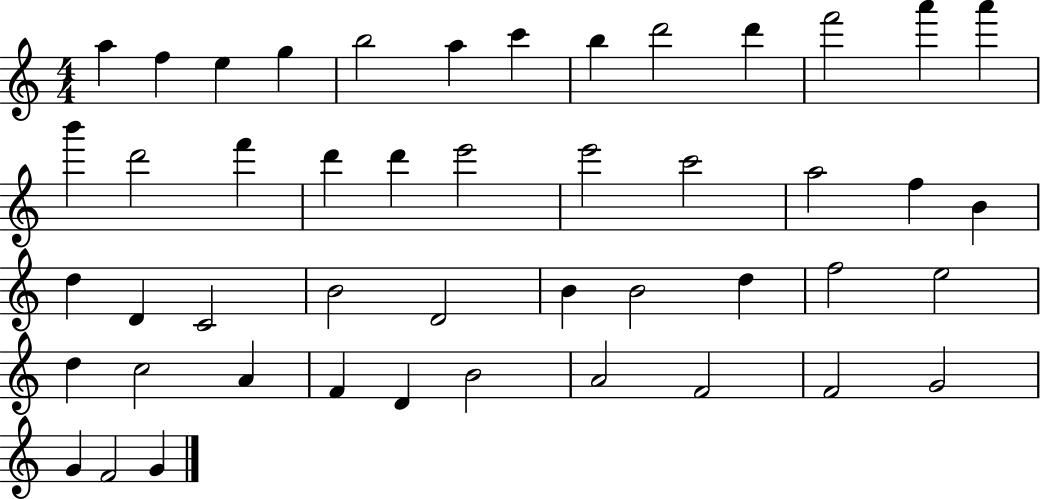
{
  \clef treble
  \numericTimeSignature
  \time 4/4
  \key c \major
  a''4 f''4 e''4 g''4 | b''2 a''4 c'''4 | b''4 d'''2 d'''4 | f'''2 a'''4 a'''4 | \break b'''4 d'''2 f'''4 | d'''4 d'''4 e'''2 | e'''2 c'''2 | a''2 f''4 b'4 | \break d''4 d'4 c'2 | b'2 d'2 | b'4 b'2 d''4 | f''2 e''2 | \break d''4 c''2 a'4 | f'4 d'4 b'2 | a'2 f'2 | f'2 g'2 | \break g'4 f'2 g'4 | \bar "|."
}